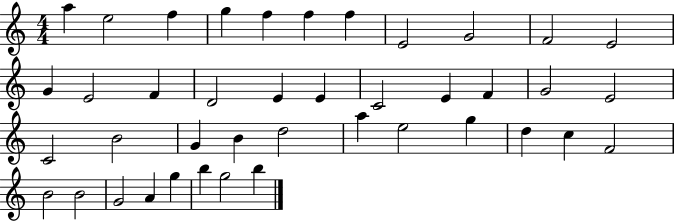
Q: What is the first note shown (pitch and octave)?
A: A5